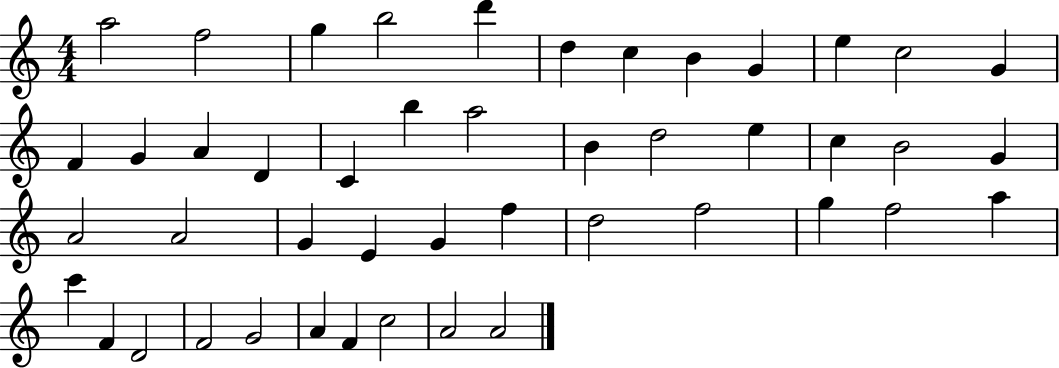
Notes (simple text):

A5/h F5/h G5/q B5/h D6/q D5/q C5/q B4/q G4/q E5/q C5/h G4/q F4/q G4/q A4/q D4/q C4/q B5/q A5/h B4/q D5/h E5/q C5/q B4/h G4/q A4/h A4/h G4/q E4/q G4/q F5/q D5/h F5/h G5/q F5/h A5/q C6/q F4/q D4/h F4/h G4/h A4/q F4/q C5/h A4/h A4/h